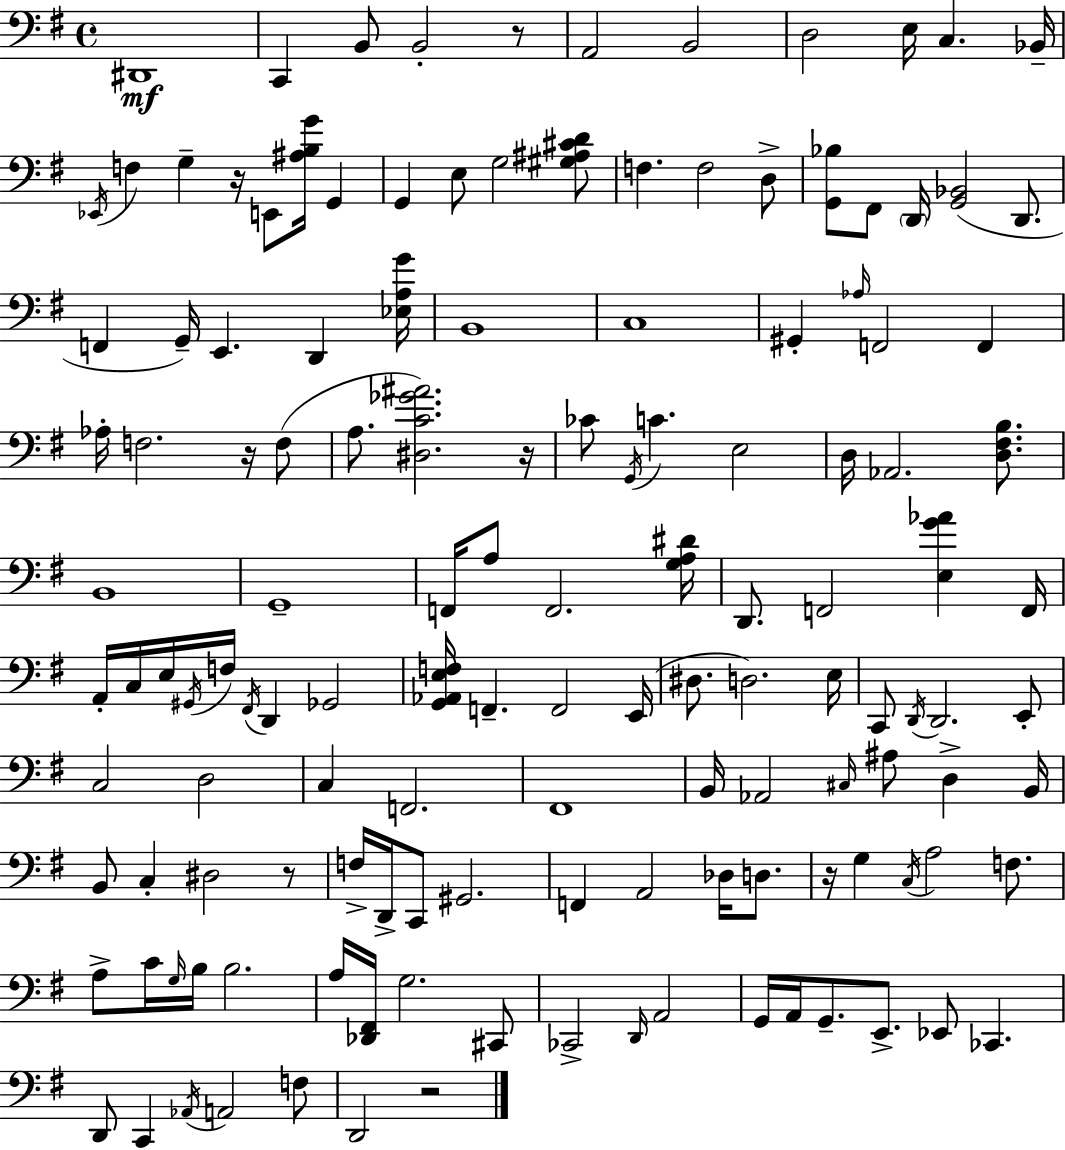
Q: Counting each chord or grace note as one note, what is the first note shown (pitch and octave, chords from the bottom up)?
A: D#2